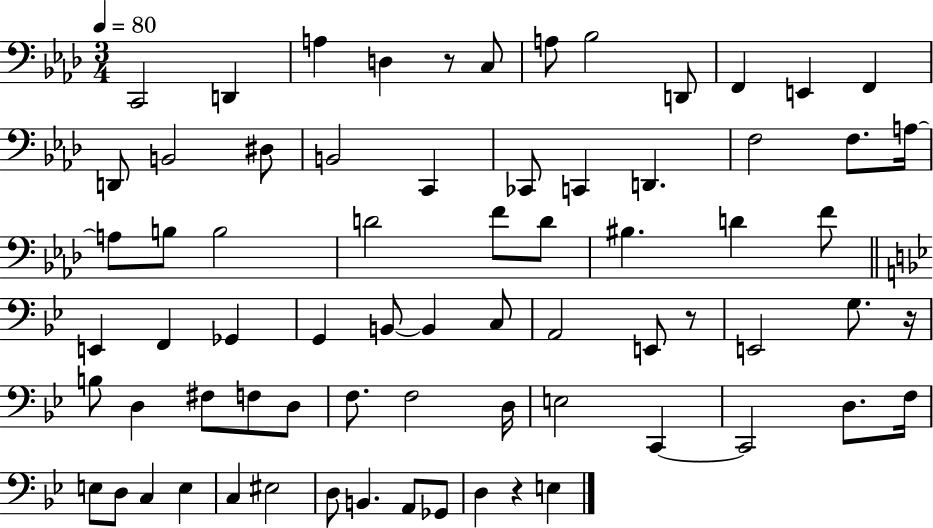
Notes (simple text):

C2/h D2/q A3/q D3/q R/e C3/e A3/e Bb3/h D2/e F2/q E2/q F2/q D2/e B2/h D#3/e B2/h C2/q Cb2/e C2/q D2/q. F3/h F3/e. A3/s A3/e B3/e B3/h D4/h F4/e D4/e B#3/q. D4/q F4/e E2/q F2/q Gb2/q G2/q B2/e B2/q C3/e A2/h E2/e R/e E2/h G3/e. R/s B3/e D3/q F#3/e F3/e D3/e F3/e. F3/h D3/s E3/h C2/q C2/h D3/e. F3/s E3/e D3/e C3/q E3/q C3/q E#3/h D3/e B2/q. A2/e Gb2/e D3/q R/q E3/q